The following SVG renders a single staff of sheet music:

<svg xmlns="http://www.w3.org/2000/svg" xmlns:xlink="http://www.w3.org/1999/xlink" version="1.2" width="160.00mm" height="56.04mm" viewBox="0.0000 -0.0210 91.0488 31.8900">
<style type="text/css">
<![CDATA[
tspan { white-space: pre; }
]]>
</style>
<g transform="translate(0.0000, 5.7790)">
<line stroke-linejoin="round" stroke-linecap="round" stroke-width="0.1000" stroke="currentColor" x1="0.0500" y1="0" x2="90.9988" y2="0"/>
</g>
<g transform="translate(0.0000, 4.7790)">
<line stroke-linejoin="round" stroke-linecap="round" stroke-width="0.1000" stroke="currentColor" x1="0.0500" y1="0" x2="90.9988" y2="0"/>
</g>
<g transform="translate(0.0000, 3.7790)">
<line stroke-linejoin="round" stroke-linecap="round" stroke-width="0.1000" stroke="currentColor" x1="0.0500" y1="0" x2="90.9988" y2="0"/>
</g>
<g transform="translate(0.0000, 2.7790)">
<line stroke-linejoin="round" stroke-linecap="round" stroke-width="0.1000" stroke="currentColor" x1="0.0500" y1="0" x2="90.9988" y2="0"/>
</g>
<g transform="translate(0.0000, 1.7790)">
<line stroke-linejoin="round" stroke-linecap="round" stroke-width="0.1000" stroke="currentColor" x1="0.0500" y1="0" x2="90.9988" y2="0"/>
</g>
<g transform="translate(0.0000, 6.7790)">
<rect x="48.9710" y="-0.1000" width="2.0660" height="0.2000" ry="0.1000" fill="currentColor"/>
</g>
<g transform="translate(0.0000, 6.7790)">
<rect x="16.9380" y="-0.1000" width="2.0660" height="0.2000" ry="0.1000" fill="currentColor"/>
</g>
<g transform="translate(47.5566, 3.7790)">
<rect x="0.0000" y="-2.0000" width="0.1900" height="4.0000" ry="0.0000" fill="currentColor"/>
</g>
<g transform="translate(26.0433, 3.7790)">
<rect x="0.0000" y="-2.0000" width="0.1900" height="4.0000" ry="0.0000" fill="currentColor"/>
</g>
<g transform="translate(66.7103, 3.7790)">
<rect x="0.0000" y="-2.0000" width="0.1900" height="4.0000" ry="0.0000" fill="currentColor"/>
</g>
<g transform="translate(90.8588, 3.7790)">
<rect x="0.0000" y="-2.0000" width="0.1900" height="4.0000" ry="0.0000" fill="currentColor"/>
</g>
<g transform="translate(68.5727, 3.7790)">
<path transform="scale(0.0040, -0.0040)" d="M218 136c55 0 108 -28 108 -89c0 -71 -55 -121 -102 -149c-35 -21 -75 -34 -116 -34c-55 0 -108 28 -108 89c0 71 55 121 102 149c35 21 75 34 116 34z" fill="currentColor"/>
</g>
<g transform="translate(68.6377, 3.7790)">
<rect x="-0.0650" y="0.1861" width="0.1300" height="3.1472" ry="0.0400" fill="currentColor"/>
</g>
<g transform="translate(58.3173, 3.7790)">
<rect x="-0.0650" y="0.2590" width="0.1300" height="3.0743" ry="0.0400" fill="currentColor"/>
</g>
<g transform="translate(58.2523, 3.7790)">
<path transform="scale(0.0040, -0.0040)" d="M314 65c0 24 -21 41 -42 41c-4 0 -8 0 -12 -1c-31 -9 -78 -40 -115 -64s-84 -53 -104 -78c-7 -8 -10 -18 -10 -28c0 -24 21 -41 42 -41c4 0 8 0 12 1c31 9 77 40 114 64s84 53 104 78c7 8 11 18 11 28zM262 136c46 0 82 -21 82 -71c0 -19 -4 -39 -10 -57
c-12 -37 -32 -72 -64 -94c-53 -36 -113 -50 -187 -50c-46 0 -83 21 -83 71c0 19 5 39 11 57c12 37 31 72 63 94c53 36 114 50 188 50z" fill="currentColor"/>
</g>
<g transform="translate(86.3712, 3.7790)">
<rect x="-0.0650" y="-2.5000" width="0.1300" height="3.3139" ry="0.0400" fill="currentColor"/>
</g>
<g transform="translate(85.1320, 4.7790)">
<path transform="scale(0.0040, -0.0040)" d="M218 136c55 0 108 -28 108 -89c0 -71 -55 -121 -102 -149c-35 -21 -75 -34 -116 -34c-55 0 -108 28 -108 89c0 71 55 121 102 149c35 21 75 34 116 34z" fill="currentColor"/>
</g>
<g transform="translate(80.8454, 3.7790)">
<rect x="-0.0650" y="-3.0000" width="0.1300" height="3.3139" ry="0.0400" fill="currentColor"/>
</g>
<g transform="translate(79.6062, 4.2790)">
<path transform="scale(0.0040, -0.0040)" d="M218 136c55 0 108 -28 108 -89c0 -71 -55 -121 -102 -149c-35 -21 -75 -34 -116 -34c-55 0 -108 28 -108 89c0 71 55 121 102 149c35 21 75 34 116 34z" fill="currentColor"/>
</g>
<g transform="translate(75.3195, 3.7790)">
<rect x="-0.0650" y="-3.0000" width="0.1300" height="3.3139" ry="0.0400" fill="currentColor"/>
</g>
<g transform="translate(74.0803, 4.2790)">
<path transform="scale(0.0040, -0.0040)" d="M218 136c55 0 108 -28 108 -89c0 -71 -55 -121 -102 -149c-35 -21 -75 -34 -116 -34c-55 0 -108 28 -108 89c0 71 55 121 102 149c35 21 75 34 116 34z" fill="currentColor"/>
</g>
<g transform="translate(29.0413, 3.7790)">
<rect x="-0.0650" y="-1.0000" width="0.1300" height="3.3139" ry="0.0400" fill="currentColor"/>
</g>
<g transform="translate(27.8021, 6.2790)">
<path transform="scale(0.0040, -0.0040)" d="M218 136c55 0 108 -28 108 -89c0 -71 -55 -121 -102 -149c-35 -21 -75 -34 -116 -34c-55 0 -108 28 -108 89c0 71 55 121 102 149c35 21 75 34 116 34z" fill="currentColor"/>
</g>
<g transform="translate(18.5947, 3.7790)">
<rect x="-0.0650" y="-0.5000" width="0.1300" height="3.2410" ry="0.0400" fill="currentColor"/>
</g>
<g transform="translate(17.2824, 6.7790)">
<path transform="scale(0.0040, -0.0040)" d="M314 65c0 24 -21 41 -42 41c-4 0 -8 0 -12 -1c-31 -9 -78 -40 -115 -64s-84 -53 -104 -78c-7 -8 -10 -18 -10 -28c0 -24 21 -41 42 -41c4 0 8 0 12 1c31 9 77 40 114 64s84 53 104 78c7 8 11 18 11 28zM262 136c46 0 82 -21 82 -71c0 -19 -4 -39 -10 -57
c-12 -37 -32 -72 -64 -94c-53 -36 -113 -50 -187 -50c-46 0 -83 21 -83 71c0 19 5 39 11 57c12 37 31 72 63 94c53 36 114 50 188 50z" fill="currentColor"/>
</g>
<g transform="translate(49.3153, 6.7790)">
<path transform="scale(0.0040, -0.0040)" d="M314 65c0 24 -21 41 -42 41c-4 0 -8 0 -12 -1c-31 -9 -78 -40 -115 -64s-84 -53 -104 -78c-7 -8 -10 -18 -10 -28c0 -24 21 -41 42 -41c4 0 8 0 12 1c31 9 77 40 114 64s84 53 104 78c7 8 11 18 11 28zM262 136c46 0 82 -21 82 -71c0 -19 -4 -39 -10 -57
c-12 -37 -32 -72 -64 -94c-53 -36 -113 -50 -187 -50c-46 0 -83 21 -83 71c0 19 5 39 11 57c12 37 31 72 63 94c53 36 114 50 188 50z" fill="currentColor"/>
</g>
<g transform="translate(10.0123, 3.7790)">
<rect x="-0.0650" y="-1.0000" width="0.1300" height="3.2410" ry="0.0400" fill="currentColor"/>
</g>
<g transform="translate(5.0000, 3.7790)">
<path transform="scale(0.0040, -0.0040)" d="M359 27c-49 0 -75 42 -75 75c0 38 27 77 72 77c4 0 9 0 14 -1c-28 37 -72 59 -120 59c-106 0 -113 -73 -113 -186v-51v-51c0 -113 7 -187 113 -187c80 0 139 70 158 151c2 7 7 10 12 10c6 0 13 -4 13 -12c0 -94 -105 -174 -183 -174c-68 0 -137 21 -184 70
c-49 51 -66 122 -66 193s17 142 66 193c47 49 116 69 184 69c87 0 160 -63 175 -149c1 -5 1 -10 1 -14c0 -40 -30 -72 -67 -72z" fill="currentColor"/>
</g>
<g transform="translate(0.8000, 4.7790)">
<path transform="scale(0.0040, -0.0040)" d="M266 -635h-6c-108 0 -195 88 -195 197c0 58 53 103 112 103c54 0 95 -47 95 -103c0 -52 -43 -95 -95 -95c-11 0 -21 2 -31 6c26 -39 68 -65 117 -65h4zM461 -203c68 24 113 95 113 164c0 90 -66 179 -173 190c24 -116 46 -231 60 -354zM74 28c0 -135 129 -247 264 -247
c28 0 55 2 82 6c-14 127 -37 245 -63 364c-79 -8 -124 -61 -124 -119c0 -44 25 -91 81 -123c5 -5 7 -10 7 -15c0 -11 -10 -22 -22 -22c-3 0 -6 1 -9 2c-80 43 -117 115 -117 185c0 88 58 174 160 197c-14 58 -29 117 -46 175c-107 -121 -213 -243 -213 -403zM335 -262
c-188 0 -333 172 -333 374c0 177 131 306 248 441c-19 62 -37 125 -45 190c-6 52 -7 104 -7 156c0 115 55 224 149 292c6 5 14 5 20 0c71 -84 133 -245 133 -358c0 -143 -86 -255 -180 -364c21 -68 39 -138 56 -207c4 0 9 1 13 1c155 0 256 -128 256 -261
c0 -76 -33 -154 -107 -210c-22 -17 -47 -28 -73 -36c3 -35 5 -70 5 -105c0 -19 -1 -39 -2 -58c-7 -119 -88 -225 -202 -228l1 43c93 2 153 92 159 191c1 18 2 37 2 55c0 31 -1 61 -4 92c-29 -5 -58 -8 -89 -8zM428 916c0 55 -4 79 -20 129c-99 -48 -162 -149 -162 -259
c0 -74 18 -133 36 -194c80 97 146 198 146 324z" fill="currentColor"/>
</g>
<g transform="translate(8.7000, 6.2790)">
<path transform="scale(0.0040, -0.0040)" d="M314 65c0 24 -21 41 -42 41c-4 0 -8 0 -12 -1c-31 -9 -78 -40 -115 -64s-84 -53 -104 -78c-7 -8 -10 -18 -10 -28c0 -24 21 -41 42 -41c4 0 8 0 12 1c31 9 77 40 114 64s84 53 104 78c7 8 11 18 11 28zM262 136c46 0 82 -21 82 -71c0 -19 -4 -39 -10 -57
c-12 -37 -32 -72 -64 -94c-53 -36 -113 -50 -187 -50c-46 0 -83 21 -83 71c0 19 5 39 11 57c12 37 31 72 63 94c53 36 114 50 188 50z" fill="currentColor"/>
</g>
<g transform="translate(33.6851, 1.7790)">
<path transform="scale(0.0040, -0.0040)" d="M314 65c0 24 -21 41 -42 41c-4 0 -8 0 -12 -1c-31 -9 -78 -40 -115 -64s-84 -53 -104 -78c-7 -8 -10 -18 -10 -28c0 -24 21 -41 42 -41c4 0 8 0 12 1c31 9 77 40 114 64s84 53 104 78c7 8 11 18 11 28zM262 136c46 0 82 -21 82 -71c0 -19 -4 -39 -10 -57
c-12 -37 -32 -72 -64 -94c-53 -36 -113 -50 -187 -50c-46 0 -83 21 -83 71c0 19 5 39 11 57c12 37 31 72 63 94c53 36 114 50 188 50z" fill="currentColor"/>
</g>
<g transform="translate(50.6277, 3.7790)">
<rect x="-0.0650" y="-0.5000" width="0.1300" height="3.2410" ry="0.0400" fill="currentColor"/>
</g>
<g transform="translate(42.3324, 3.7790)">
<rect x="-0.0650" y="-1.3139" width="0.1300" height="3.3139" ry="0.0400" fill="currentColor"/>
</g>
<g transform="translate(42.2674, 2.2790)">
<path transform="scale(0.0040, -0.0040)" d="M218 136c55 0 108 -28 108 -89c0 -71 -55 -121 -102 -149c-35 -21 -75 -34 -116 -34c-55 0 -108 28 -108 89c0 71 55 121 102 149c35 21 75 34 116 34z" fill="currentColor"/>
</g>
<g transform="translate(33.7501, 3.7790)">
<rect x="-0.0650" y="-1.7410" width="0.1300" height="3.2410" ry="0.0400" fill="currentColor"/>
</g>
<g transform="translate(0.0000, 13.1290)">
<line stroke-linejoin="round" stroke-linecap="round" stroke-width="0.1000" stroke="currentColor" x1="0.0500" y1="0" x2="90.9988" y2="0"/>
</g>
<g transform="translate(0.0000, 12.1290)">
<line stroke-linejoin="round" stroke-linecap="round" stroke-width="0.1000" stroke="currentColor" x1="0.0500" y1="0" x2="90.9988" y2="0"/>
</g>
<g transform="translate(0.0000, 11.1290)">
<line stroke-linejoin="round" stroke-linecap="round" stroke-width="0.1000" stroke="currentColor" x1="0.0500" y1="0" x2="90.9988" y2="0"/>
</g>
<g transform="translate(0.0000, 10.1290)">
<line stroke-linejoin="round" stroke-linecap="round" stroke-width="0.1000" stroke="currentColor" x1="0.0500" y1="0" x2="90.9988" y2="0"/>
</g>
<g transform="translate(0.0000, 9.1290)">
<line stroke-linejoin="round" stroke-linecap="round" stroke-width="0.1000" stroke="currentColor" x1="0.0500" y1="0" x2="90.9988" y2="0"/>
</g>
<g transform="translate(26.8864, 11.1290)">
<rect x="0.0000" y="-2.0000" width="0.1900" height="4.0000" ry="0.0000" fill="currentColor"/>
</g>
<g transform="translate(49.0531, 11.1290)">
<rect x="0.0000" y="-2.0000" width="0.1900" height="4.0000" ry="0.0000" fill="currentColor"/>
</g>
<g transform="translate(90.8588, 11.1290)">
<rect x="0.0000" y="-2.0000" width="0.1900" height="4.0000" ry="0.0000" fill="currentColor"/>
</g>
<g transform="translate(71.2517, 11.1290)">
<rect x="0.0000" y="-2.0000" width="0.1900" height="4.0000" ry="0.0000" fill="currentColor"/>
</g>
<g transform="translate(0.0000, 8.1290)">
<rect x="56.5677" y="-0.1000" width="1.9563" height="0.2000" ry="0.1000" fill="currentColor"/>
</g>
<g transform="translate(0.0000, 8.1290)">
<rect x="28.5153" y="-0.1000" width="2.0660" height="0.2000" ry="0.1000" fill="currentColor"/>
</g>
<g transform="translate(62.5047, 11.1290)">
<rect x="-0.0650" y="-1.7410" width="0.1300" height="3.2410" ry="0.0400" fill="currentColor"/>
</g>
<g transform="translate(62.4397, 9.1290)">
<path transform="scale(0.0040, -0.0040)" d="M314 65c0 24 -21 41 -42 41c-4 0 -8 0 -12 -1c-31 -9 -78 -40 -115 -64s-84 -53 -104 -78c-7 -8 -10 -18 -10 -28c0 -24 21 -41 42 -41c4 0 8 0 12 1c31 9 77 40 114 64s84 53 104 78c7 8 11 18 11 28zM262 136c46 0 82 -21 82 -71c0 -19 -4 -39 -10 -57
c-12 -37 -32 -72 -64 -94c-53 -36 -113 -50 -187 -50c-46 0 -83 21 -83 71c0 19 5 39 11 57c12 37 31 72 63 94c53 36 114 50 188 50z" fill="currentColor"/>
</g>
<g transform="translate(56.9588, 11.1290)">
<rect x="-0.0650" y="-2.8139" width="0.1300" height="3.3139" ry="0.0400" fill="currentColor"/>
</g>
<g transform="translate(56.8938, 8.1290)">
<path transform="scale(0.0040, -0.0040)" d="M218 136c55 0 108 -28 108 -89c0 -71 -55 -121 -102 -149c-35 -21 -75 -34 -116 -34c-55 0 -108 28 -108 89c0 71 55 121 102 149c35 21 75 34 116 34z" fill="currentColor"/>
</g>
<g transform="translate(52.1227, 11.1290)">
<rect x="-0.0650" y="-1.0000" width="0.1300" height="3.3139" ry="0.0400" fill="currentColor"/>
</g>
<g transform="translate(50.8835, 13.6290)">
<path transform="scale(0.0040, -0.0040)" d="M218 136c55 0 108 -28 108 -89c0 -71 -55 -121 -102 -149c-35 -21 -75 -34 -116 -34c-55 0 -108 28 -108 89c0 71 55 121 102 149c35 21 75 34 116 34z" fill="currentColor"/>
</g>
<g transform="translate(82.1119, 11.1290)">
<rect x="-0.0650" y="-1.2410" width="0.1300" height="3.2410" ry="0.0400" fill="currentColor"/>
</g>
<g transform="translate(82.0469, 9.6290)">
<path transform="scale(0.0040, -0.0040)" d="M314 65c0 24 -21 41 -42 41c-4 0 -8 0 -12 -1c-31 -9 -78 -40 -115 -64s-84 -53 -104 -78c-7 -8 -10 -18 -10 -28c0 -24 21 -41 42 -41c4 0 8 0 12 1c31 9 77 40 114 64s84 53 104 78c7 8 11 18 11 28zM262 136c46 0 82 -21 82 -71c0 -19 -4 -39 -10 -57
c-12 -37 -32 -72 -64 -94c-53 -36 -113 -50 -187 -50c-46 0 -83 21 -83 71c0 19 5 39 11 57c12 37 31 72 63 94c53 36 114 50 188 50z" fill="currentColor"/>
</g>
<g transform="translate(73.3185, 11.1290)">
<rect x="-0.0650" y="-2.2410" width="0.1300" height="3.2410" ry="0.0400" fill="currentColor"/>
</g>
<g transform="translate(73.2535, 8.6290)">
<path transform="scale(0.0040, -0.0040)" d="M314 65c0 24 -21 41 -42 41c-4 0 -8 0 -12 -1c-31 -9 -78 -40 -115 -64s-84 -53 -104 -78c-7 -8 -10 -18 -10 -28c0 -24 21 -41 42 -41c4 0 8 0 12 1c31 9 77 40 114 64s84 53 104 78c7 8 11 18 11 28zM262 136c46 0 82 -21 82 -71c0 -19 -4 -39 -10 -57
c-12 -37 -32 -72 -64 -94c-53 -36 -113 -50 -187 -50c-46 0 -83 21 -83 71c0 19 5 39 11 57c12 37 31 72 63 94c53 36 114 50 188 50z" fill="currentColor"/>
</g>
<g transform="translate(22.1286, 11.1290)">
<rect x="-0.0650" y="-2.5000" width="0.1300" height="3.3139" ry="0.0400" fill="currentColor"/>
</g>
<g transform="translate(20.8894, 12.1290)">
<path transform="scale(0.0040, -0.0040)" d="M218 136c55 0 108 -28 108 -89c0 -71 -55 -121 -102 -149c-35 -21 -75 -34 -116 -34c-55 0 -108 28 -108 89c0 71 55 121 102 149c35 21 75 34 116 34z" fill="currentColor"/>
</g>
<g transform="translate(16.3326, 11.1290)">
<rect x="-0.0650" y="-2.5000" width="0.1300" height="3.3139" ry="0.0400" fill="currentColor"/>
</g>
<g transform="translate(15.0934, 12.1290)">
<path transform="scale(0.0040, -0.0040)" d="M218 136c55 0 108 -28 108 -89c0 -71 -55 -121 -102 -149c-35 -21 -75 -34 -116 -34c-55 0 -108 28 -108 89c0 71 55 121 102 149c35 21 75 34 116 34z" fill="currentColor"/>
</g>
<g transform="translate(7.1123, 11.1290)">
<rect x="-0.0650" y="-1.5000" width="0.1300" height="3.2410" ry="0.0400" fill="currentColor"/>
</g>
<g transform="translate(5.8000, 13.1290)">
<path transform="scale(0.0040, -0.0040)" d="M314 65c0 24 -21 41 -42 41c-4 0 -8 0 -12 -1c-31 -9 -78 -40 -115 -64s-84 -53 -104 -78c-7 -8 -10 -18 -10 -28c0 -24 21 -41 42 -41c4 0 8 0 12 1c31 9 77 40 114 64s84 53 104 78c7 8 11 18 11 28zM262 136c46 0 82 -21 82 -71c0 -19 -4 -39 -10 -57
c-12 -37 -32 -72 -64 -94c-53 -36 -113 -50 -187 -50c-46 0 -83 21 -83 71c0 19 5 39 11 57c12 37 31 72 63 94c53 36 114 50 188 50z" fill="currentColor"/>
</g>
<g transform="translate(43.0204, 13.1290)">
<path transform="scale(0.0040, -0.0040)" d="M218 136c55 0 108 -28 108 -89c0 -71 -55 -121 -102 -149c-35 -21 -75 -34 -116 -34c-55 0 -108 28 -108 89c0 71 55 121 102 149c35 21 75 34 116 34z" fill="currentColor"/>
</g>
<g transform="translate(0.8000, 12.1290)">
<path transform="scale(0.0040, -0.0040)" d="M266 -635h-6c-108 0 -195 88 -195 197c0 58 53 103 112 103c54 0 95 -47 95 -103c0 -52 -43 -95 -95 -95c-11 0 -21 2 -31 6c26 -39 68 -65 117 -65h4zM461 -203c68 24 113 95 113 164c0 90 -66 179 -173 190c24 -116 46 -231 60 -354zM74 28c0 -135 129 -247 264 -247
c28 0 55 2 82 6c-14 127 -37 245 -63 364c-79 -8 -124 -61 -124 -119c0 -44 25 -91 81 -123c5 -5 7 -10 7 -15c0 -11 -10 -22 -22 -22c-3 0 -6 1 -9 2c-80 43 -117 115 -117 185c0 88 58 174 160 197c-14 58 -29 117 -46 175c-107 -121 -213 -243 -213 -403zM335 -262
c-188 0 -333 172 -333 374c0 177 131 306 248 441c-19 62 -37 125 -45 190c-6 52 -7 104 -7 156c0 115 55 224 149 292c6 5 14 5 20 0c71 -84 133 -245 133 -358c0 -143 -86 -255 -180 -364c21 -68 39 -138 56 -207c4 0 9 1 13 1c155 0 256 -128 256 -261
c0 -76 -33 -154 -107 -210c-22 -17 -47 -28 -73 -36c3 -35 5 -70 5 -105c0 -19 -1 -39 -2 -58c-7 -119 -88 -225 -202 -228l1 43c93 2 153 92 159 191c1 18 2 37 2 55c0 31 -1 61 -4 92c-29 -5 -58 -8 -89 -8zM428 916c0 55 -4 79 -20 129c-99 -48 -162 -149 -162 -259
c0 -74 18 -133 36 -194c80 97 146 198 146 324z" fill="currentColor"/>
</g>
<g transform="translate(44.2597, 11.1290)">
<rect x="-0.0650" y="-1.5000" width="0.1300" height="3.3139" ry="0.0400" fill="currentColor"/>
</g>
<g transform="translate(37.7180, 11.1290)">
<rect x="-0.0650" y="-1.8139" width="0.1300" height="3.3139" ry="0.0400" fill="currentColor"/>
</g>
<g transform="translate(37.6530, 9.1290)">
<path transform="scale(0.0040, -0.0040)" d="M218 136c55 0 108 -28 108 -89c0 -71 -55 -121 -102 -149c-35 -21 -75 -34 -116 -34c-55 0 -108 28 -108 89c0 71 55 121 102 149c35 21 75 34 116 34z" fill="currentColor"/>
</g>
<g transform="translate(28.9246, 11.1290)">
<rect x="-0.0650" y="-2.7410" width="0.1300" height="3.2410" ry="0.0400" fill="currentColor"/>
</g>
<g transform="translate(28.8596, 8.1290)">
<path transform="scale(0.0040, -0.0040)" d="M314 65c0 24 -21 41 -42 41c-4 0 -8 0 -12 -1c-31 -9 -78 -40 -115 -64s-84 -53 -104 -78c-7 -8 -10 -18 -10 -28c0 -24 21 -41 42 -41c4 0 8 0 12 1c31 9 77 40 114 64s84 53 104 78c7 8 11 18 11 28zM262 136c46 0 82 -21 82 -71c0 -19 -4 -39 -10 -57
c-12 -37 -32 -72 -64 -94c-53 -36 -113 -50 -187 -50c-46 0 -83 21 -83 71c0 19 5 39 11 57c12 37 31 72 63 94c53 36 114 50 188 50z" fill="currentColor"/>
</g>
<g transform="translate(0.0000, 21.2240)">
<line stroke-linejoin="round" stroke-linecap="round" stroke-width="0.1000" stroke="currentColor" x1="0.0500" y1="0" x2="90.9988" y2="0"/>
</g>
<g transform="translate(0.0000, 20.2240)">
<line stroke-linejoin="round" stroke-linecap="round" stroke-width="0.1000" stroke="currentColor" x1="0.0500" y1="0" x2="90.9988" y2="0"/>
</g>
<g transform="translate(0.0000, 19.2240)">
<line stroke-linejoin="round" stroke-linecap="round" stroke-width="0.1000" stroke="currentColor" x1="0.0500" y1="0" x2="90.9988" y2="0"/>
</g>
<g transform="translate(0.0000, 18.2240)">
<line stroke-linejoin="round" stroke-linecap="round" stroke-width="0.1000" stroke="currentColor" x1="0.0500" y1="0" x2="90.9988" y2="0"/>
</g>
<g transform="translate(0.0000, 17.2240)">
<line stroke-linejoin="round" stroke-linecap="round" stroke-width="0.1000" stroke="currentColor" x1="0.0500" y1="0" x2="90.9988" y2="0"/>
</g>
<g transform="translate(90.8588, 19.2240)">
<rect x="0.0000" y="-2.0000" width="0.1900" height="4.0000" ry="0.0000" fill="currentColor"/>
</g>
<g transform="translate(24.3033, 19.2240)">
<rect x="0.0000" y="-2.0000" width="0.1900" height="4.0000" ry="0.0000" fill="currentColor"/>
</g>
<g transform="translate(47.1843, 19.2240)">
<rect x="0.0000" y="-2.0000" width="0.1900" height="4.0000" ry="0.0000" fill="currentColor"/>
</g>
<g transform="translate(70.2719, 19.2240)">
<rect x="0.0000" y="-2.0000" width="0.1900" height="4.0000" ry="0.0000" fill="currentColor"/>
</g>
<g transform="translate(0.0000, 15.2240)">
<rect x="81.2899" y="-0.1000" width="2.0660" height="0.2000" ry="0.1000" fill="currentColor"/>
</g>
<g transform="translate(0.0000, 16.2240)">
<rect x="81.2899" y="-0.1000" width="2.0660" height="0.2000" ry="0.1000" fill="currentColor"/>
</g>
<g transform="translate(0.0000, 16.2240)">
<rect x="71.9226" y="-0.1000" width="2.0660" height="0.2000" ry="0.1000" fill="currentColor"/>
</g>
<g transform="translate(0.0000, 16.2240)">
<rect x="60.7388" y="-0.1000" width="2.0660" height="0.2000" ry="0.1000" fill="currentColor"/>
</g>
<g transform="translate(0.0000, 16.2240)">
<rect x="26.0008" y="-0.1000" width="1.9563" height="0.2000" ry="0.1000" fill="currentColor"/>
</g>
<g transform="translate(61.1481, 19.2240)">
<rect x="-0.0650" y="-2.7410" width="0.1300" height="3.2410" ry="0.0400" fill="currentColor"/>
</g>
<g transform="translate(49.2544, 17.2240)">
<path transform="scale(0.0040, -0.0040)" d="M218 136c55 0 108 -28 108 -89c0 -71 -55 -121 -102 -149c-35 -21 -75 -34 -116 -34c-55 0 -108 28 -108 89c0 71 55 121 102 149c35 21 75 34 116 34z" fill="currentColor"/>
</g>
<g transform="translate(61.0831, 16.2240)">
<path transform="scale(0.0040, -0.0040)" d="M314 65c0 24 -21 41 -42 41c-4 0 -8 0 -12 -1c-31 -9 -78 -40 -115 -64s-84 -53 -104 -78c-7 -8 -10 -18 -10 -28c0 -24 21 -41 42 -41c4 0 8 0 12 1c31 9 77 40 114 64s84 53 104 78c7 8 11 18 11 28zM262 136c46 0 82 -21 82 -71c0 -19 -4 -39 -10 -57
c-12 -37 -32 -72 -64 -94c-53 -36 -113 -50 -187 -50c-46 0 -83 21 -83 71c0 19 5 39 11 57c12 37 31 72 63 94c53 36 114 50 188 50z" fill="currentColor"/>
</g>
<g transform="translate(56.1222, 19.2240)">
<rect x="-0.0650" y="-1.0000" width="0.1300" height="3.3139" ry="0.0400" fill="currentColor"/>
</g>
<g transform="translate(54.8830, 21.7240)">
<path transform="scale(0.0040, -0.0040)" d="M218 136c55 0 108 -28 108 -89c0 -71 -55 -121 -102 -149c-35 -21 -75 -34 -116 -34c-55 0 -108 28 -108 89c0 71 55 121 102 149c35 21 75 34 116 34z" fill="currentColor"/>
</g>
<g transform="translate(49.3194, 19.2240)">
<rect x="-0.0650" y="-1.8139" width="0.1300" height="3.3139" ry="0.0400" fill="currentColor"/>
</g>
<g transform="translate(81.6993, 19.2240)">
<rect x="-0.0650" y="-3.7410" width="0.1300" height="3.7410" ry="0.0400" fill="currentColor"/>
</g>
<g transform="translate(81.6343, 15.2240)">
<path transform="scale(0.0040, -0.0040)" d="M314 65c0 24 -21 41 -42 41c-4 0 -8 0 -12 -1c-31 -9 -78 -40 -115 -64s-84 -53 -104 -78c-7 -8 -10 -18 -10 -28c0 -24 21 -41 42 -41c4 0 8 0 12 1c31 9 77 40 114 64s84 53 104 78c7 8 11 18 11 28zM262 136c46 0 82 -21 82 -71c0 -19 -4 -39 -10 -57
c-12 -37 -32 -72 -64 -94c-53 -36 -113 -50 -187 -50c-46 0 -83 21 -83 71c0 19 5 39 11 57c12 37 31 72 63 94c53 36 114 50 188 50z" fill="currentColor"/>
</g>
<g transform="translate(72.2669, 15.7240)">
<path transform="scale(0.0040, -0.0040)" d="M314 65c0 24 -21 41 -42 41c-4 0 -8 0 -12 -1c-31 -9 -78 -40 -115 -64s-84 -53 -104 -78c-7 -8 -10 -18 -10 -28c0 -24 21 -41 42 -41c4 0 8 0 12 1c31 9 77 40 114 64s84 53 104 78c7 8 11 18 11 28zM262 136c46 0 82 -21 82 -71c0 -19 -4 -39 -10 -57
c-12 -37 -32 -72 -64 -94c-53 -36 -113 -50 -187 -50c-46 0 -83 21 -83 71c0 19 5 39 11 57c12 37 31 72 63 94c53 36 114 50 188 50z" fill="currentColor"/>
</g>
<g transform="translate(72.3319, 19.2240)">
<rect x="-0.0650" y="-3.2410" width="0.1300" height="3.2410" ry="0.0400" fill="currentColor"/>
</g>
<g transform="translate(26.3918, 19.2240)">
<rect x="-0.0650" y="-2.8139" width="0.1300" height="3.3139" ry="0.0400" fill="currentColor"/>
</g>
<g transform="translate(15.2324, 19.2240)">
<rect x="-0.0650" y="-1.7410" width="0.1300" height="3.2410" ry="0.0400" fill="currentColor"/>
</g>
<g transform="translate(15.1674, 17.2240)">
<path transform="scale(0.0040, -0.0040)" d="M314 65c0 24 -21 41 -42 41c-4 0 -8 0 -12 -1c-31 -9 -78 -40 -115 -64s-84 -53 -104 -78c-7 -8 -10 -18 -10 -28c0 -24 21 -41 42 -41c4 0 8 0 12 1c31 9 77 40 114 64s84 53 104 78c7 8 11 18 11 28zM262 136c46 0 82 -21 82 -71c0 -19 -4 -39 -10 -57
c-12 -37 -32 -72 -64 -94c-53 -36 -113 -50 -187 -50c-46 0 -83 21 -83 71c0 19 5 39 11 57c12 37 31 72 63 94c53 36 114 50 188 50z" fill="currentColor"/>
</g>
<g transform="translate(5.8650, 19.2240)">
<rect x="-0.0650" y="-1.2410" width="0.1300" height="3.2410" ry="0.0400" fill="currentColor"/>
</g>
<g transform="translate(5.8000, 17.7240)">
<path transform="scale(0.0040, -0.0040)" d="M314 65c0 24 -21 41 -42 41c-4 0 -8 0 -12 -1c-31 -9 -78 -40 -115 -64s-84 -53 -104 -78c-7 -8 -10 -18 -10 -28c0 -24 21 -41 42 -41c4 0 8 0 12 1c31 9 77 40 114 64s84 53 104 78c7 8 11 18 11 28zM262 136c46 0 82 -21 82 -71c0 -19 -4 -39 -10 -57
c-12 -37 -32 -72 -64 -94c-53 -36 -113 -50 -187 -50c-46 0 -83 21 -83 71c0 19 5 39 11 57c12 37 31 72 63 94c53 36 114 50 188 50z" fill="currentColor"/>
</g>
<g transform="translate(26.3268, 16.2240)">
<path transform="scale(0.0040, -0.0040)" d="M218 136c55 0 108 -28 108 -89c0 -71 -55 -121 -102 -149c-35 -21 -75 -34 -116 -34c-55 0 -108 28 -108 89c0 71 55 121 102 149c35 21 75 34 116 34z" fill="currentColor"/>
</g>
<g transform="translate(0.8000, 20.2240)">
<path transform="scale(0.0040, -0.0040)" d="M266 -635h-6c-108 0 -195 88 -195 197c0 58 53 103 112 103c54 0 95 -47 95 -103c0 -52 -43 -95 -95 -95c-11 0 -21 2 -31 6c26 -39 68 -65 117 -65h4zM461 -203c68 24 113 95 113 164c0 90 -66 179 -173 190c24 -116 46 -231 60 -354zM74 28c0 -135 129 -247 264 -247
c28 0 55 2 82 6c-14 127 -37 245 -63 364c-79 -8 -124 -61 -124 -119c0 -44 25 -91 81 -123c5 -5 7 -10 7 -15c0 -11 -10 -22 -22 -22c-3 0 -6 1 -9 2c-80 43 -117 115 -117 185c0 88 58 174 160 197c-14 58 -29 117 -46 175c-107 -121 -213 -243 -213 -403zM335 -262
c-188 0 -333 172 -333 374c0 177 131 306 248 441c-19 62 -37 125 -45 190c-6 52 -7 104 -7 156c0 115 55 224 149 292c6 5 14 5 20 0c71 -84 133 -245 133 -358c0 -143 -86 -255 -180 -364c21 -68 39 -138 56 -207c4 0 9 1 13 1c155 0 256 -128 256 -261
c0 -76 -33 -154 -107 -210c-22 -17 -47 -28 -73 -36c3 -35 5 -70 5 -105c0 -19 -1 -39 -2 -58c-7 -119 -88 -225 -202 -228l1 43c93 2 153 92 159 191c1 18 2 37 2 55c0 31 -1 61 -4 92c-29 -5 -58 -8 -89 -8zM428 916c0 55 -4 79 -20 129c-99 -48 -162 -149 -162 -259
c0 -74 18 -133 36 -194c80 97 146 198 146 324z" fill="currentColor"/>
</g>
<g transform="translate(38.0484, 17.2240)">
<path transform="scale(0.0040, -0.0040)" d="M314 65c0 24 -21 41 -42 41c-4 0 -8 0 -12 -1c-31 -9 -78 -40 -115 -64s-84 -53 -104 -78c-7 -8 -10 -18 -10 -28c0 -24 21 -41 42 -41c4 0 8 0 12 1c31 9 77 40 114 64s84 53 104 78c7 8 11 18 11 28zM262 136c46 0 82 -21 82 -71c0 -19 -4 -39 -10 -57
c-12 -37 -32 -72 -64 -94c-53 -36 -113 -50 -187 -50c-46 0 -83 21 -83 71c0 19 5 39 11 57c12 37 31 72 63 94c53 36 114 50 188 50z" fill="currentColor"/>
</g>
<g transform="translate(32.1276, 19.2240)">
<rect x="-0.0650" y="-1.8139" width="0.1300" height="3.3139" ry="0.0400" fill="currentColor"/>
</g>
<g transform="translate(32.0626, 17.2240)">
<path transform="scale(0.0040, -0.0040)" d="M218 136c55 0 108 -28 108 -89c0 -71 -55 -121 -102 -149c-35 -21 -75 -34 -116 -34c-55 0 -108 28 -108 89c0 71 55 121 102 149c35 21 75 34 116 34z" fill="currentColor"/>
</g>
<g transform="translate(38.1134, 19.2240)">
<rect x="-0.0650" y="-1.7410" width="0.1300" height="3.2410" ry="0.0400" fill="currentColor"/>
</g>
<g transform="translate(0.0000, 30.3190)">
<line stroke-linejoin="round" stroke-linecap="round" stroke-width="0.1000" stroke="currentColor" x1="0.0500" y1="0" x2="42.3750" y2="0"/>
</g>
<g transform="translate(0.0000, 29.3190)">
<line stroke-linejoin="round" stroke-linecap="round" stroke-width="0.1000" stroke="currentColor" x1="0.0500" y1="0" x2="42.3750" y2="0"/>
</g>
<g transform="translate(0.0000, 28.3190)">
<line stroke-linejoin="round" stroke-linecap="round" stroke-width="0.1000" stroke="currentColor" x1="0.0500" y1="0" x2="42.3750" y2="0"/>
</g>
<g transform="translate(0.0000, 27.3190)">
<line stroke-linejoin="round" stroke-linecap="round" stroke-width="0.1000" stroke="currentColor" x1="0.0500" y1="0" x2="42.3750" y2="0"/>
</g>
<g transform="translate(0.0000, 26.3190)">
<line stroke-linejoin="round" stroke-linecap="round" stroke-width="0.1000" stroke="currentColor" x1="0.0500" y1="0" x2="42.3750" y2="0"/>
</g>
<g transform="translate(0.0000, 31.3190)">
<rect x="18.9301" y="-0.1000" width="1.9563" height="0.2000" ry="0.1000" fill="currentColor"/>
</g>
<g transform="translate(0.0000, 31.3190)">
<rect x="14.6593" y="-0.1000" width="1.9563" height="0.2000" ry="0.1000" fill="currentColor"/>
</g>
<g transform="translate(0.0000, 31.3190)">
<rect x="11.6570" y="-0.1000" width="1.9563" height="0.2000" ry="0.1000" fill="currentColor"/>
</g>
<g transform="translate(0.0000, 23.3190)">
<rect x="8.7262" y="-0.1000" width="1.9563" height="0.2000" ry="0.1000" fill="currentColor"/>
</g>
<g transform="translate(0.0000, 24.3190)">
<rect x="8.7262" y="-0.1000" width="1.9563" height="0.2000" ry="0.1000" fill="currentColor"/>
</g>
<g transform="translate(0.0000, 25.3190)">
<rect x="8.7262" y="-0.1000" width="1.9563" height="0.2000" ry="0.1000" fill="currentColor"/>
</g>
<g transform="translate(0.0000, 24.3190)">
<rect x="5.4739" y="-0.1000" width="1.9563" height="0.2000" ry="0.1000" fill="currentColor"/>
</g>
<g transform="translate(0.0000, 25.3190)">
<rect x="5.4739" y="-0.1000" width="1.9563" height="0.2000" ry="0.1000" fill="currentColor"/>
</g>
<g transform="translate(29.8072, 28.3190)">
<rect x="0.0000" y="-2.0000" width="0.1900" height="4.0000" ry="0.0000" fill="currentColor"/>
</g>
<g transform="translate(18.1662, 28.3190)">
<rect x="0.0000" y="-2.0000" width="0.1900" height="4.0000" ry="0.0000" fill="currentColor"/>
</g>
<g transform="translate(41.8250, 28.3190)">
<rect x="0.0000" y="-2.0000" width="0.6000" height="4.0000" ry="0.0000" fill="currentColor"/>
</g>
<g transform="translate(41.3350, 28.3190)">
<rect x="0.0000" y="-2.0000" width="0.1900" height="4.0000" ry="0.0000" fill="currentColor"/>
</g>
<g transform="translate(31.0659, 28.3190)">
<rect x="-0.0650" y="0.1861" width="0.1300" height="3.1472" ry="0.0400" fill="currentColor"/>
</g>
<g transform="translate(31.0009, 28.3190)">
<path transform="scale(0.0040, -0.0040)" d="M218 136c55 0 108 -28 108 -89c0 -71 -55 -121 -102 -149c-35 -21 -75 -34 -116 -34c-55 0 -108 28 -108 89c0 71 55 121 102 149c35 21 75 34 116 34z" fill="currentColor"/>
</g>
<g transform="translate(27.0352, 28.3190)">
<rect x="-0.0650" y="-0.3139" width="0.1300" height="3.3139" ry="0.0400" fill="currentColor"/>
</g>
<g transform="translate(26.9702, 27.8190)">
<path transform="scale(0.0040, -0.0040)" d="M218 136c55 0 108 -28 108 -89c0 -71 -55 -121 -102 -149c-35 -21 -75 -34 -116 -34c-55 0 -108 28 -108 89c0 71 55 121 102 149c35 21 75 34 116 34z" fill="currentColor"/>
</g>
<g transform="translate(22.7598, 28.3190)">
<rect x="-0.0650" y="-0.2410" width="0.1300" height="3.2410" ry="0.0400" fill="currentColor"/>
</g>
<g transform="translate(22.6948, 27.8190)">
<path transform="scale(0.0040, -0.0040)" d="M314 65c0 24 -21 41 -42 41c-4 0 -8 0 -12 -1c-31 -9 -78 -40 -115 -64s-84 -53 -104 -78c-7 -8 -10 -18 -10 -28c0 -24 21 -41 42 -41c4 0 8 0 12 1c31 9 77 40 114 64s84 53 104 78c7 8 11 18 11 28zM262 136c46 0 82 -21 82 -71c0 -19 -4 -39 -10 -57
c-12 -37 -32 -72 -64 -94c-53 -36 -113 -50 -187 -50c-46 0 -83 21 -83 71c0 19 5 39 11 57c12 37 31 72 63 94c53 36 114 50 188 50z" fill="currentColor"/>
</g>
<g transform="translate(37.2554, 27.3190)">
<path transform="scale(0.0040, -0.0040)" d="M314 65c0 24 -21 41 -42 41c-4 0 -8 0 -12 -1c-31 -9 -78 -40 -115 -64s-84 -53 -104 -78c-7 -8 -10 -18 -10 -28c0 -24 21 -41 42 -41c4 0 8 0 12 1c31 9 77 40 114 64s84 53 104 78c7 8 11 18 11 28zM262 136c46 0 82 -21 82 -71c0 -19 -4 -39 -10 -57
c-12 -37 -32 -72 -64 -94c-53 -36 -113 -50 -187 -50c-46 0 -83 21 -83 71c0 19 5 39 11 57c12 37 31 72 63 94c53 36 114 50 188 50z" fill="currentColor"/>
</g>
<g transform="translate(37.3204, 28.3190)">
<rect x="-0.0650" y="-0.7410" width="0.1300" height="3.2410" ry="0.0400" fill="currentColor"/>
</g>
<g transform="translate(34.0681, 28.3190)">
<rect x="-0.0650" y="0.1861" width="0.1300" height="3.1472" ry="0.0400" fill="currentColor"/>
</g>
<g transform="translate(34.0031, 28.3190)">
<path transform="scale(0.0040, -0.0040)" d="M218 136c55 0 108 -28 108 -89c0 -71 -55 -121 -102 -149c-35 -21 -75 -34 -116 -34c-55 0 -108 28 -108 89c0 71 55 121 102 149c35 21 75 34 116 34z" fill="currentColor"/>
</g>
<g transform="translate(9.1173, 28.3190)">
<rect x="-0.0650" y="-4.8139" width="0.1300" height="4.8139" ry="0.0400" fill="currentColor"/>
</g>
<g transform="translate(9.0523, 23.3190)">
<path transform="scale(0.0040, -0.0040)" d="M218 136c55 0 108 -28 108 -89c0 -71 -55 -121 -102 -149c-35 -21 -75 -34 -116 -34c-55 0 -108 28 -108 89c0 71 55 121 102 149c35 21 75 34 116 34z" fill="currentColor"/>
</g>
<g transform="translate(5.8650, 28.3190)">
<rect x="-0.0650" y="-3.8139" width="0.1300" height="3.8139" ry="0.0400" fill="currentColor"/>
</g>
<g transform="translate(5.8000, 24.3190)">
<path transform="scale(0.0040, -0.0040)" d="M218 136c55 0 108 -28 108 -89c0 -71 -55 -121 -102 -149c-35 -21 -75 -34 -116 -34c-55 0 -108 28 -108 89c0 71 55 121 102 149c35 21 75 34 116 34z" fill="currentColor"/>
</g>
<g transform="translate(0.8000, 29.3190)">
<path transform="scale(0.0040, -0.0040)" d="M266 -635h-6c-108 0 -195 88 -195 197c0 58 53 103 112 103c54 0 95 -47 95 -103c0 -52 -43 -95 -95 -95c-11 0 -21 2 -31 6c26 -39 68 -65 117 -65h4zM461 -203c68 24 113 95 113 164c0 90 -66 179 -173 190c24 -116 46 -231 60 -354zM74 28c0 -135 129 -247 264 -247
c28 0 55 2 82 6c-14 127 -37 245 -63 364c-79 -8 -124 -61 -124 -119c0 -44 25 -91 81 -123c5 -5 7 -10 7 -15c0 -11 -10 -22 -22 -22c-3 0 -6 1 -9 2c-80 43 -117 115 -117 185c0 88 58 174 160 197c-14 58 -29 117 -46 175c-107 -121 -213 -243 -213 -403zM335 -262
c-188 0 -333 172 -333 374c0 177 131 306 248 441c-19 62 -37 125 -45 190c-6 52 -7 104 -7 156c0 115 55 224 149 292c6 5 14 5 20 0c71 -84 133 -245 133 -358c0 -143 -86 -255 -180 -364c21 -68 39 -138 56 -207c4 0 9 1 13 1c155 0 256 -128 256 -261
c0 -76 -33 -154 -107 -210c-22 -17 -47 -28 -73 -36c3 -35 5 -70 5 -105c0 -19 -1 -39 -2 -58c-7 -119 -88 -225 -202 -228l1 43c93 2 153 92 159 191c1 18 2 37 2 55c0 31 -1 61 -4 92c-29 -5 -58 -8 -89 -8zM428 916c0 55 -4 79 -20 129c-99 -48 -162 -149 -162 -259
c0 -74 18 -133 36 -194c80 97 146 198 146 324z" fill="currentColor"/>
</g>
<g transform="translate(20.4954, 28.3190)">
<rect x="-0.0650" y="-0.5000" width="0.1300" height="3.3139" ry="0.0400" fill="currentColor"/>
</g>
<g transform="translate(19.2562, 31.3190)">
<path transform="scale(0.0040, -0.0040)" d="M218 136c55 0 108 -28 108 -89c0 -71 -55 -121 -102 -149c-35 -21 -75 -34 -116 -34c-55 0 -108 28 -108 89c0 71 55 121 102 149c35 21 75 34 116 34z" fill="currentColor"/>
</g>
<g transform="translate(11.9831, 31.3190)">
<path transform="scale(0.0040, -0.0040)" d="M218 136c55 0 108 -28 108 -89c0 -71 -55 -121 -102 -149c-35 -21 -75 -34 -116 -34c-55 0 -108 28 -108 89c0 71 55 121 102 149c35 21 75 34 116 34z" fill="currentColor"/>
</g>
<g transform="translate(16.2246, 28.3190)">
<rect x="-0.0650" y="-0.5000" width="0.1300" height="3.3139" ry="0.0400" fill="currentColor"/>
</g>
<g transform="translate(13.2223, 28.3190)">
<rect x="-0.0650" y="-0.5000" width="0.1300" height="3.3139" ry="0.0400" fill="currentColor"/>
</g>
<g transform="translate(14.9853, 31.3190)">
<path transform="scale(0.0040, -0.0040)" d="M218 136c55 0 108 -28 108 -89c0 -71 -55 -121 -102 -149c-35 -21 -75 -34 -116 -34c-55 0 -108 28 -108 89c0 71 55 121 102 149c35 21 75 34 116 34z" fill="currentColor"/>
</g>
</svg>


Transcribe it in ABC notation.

X:1
T:
M:C
L:1/8
K:C
D4 C4 | D2 f4 e2 | C4 B4 | B2 A2 A2 G2 |
E4 G2 G2 | a4 f2 E2 | D2 a2 f4 | g4 e4 |
e4 f4 | a2 f2 f4 | f2 D2 a4 | b4 c'4 |
c'2 e'2 C2 C2 | C2 c4 c2 | B2 B2 d4 |]